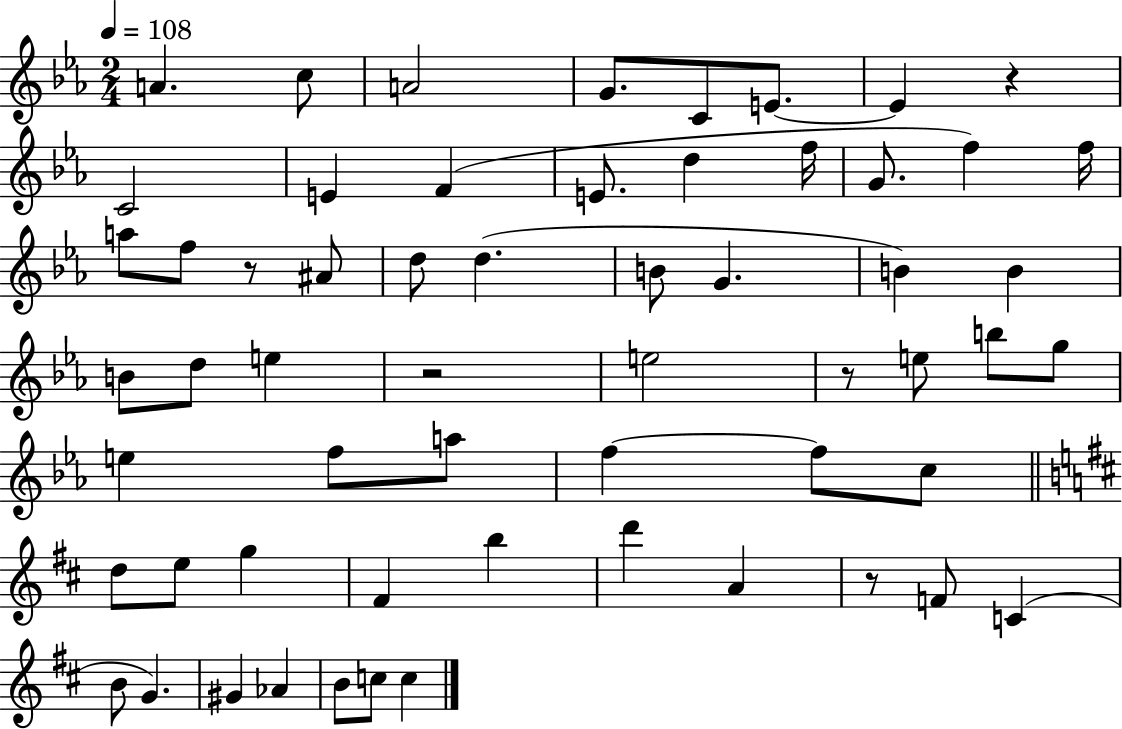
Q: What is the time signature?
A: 2/4